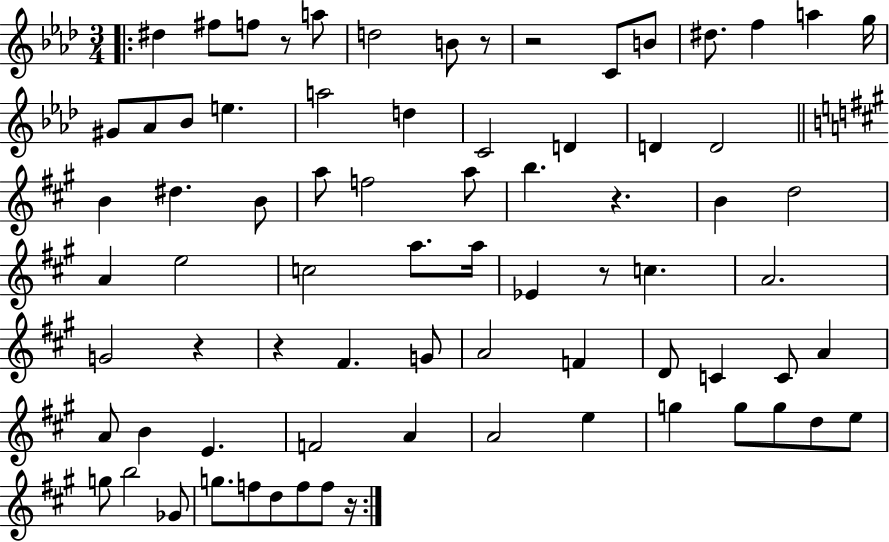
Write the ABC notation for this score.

X:1
T:
M:3/4
L:1/8
K:Ab
|: ^d2 ^f =f z =a | =d4 =B z | z4 C =B | ^d3/2 f2 =a2 g/2 |
^G A B =e3 | =a4 =d2 | C4 =D2 | =D2 =D4 ||
K:A
B2 ^d3 B | a =f4 a | b3 z3 | B2 d4 |
A2 e4 | =c4 a3/2 a/2 | _E2 z =c3 | A6 |
=G4 z2 | z2 F3 =G | A4 =F2 | D =C2 =C A2 |
A B2 E3 | =F4 A2 | A4 e2 | =g2 =g =g d e |
=g b4 _G | =g3/2 =f d =f =f z/2 :|